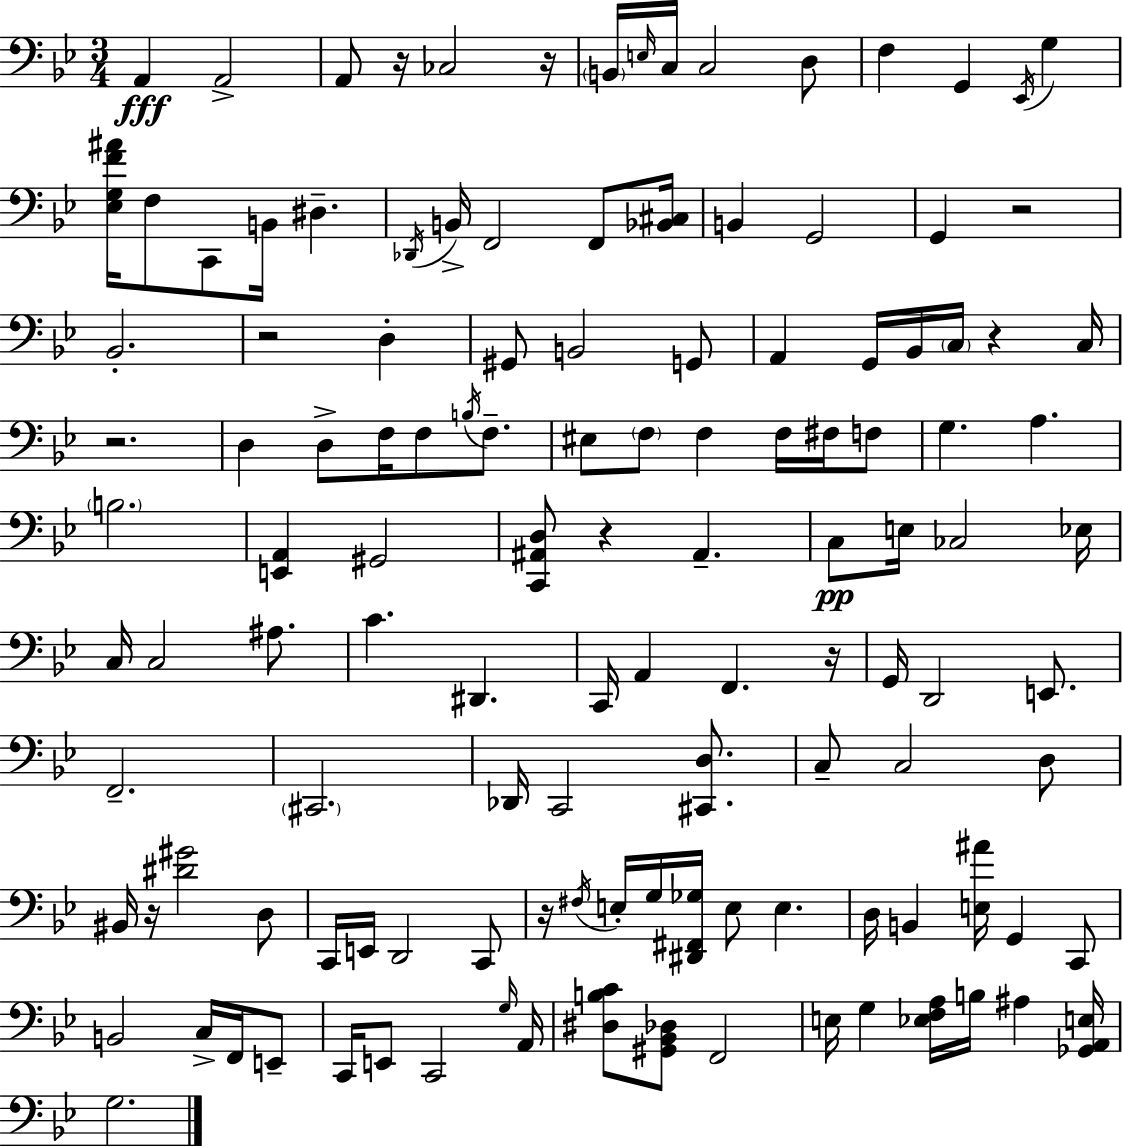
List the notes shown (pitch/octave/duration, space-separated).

A2/q A2/h A2/e R/s Cb3/h R/s B2/s {E3/s} C3/s C3/h D3/e F3/q G2/q {Eb2/s} G3/q [Eb3,G3,F4,A#4]/s F3/e C2/e B2/s D#3/q. {Db2/s} B2/s F2/h F2/e [Bb2,C#3]/s B2/q G2/h G2/q R/h Bb2/h. R/h D3/q G#2/e B2/h G2/e A2/q G2/s Bb2/s C3/s R/q C3/s R/h. D3/q D3/e F3/s F3/e {B3/s} F3/e. E#3/e F3/e F3/q F3/s F#3/s F3/e G3/q. A3/q. B3/h. [E2,A2]/q G#2/h [C2,A#2,D3]/e R/q A#2/q. C3/e E3/s Cb3/h Eb3/s C3/s C3/h A#3/e. C4/q. D#2/q. C2/s A2/q F2/q. R/s G2/s D2/h E2/e. F2/h. C#2/h. Db2/s C2/h [C#2,D3]/e. C3/e C3/h D3/e B#2/s R/s [D#4,G#4]/h D3/e C2/s E2/s D2/h C2/e R/s {F#3/s} E3/s G3/s [D#2,F#2,Gb3]/s E3/e E3/q. D3/s B2/q [E3,A#4]/s G2/q C2/e B2/h C3/s F2/s E2/e C2/s E2/e C2/h {G3/s} A2/s [D#3,B3,C4]/e [G#2,Bb2,Db3]/e F2/h E3/s G3/q [Eb3,F3,A3]/s B3/s A#3/q [Gb2,A2,E3]/s G3/h.